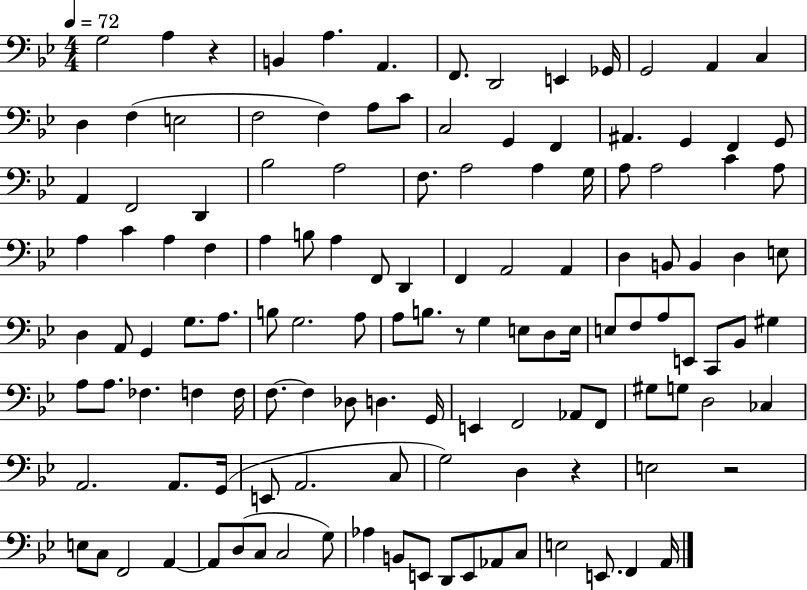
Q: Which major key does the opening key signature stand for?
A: Bb major